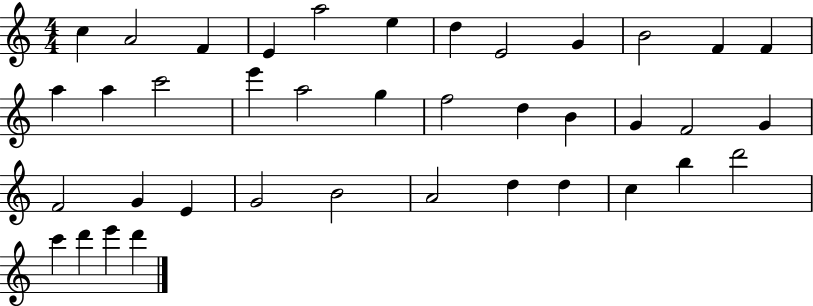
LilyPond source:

{
  \clef treble
  \numericTimeSignature
  \time 4/4
  \key c \major
  c''4 a'2 f'4 | e'4 a''2 e''4 | d''4 e'2 g'4 | b'2 f'4 f'4 | \break a''4 a''4 c'''2 | e'''4 a''2 g''4 | f''2 d''4 b'4 | g'4 f'2 g'4 | \break f'2 g'4 e'4 | g'2 b'2 | a'2 d''4 d''4 | c''4 b''4 d'''2 | \break c'''4 d'''4 e'''4 d'''4 | \bar "|."
}